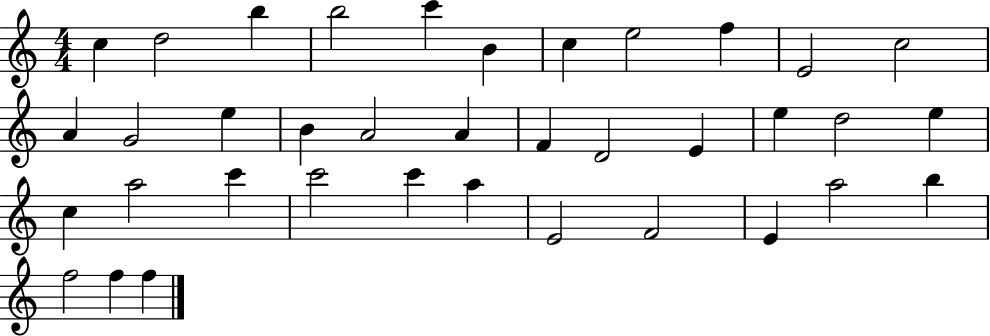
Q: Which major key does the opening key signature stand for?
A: C major